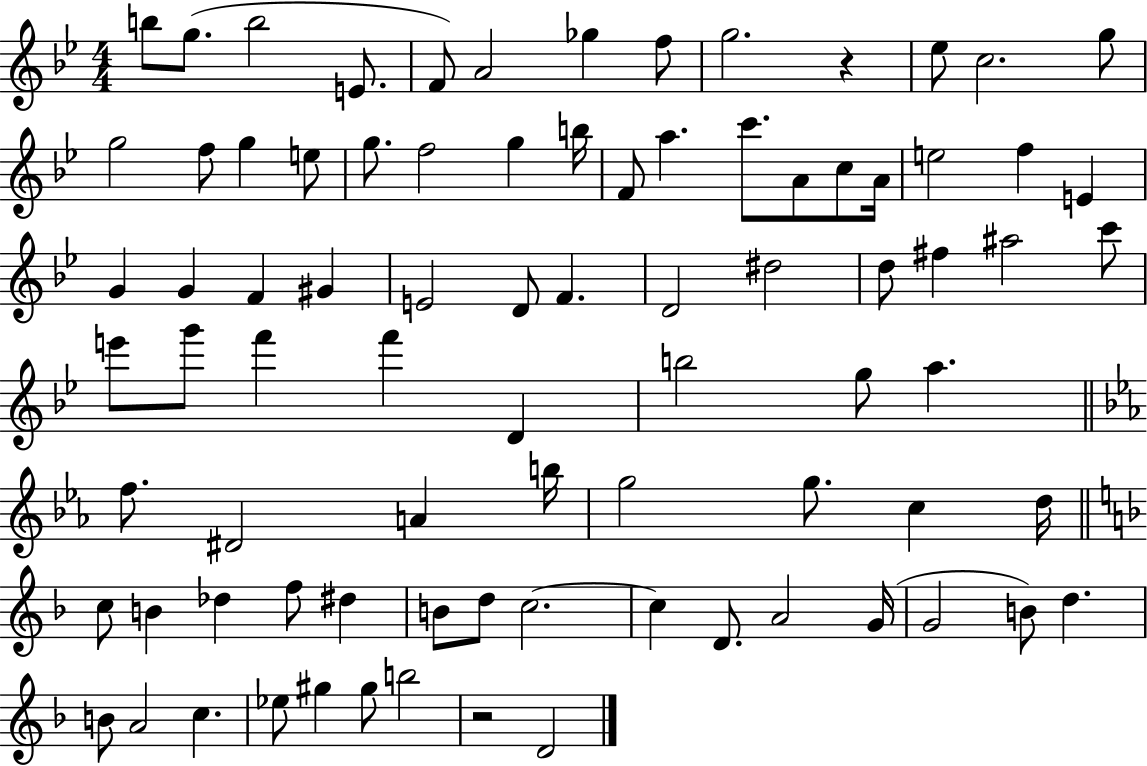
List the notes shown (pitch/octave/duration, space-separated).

B5/e G5/e. B5/h E4/e. F4/e A4/h Gb5/q F5/e G5/h. R/q Eb5/e C5/h. G5/e G5/h F5/e G5/q E5/e G5/e. F5/h G5/q B5/s F4/e A5/q. C6/e. A4/e C5/e A4/s E5/h F5/q E4/q G4/q G4/q F4/q G#4/q E4/h D4/e F4/q. D4/h D#5/h D5/e F#5/q A#5/h C6/e E6/e G6/e F6/q F6/q D4/q B5/h G5/e A5/q. F5/e. D#4/h A4/q B5/s G5/h G5/e. C5/q D5/s C5/e B4/q Db5/q F5/e D#5/q B4/e D5/e C5/h. C5/q D4/e. A4/h G4/s G4/h B4/e D5/q. B4/e A4/h C5/q. Eb5/e G#5/q G#5/e B5/h R/h D4/h